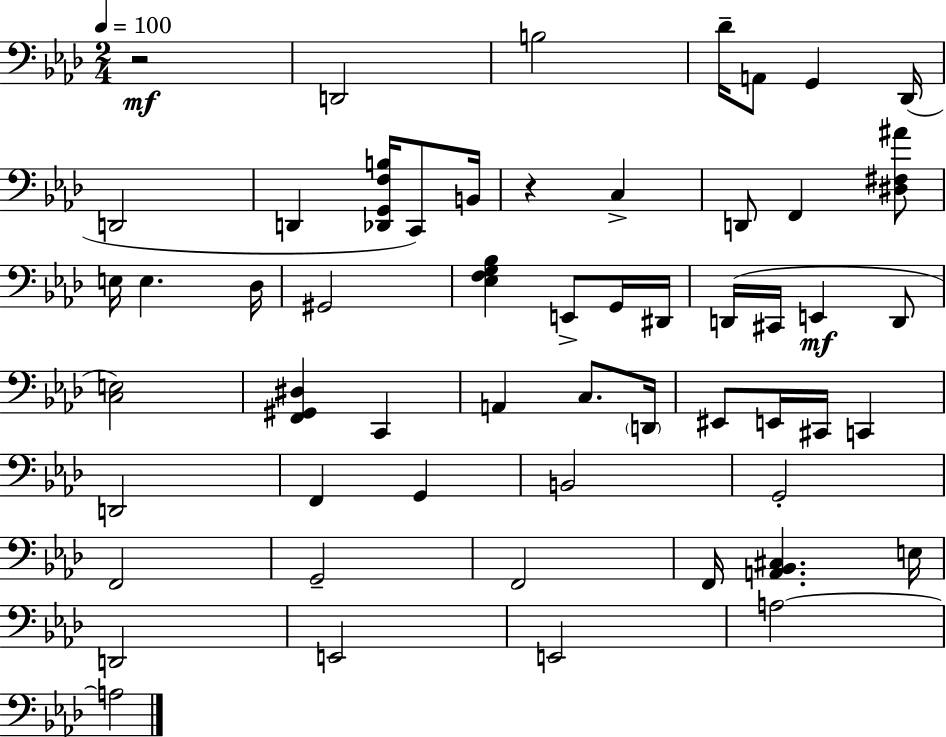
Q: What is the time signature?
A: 2/4